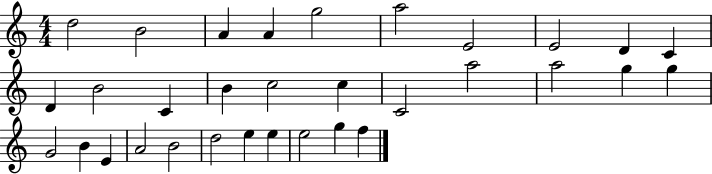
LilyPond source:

{
  \clef treble
  \numericTimeSignature
  \time 4/4
  \key c \major
  d''2 b'2 | a'4 a'4 g''2 | a''2 e'2 | e'2 d'4 c'4 | \break d'4 b'2 c'4 | b'4 c''2 c''4 | c'2 a''2 | a''2 g''4 g''4 | \break g'2 b'4 e'4 | a'2 b'2 | d''2 e''4 e''4 | e''2 g''4 f''4 | \break \bar "|."
}